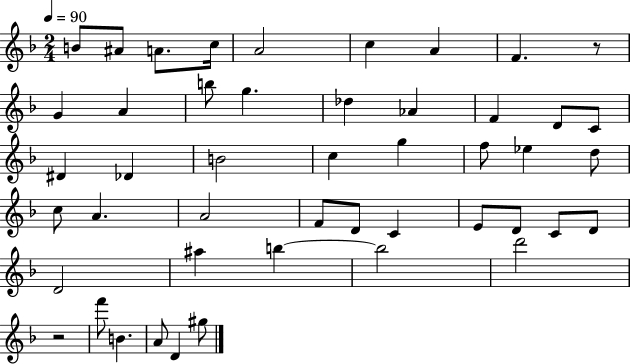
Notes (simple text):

B4/e A#4/e A4/e. C5/s A4/h C5/q A4/q F4/q. R/e G4/q A4/q B5/e G5/q. Db5/q Ab4/q F4/q D4/e C4/e D#4/q Db4/q B4/h C5/q G5/q F5/e Eb5/q D5/e C5/e A4/q. A4/h F4/e D4/e C4/q E4/e D4/e C4/e D4/e D4/h A#5/q B5/q B5/h D6/h R/h F6/e B4/q. A4/e D4/q G#5/e